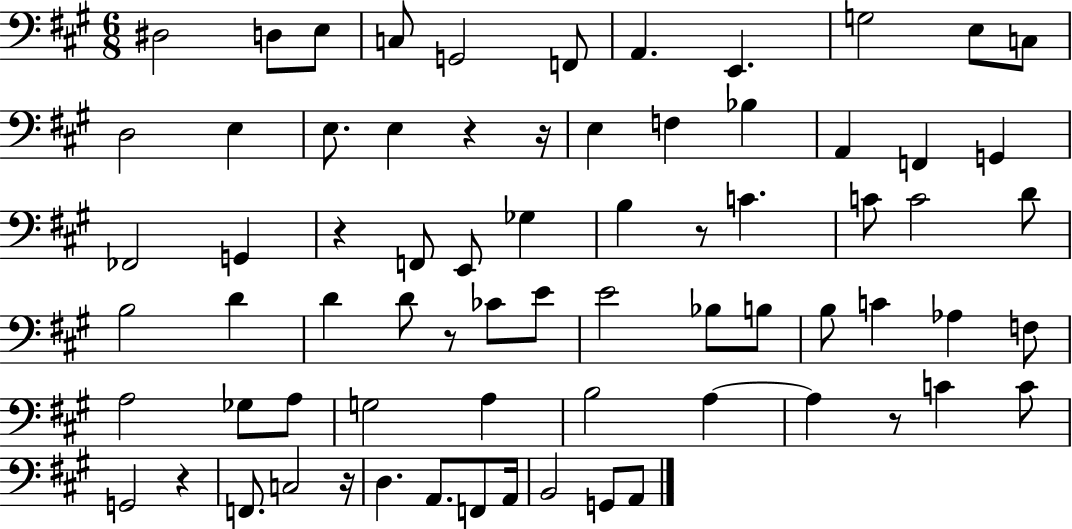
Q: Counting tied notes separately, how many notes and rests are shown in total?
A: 72